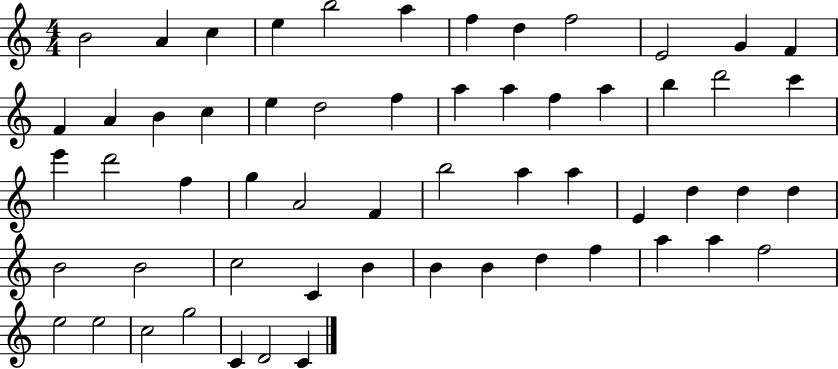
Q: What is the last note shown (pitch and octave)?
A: C4